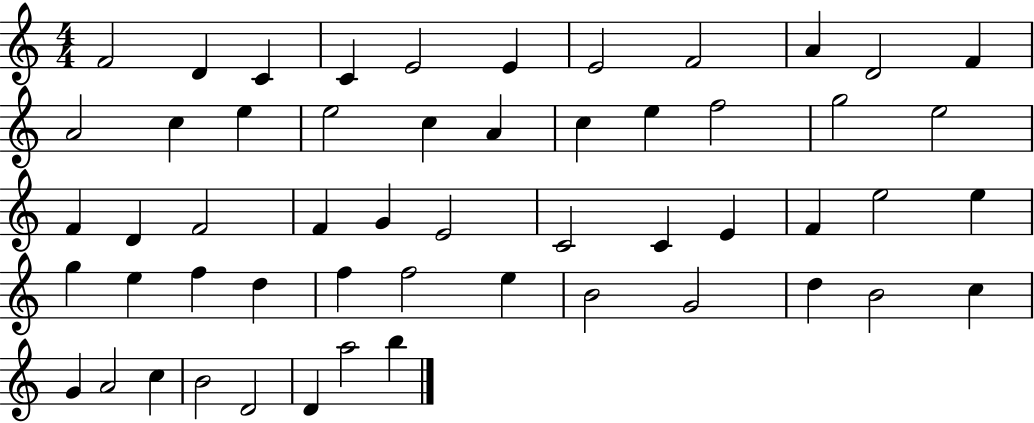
X:1
T:
M:4/4
L:1/8
K:C
F4 D2 C2 | C2 E4 E2 | E4 F4 | A2 D4 F2 |
A4 c2 e2 | e4 c2 A2 | c2 e2 f4 | g4 e4 |
F2 D2 F4 | F2 G2 E4 | C4 C2 E2 | F2 e4 e2 |
g2 e2 f2 d2 | f2 f4 e2 | B4 G4 | d2 B4 c2 |
G2 A4 c2 | B4 D4 | D2 a4 b2 |]